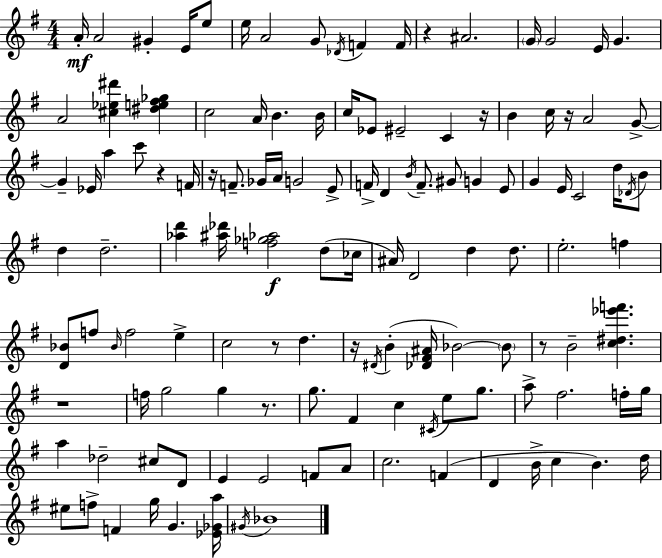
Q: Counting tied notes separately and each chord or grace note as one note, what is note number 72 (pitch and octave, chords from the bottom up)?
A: E5